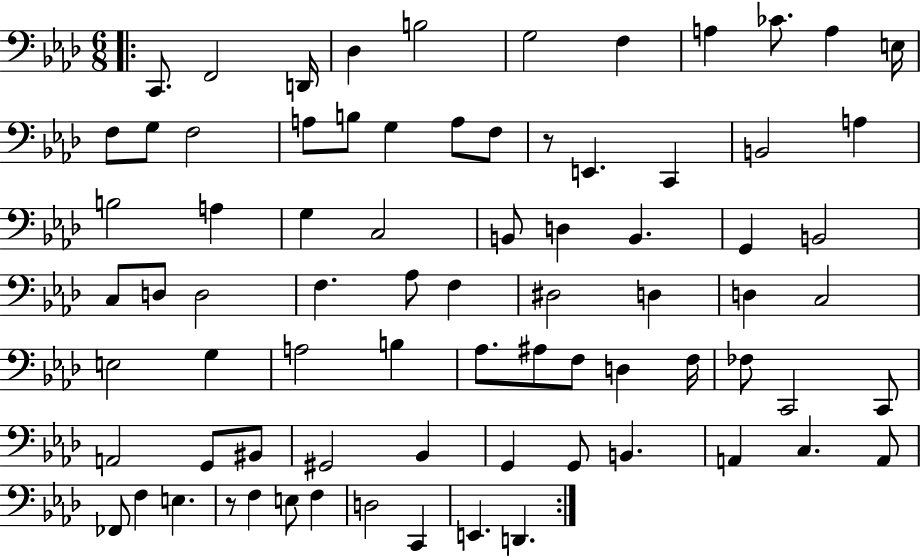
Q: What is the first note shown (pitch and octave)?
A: C2